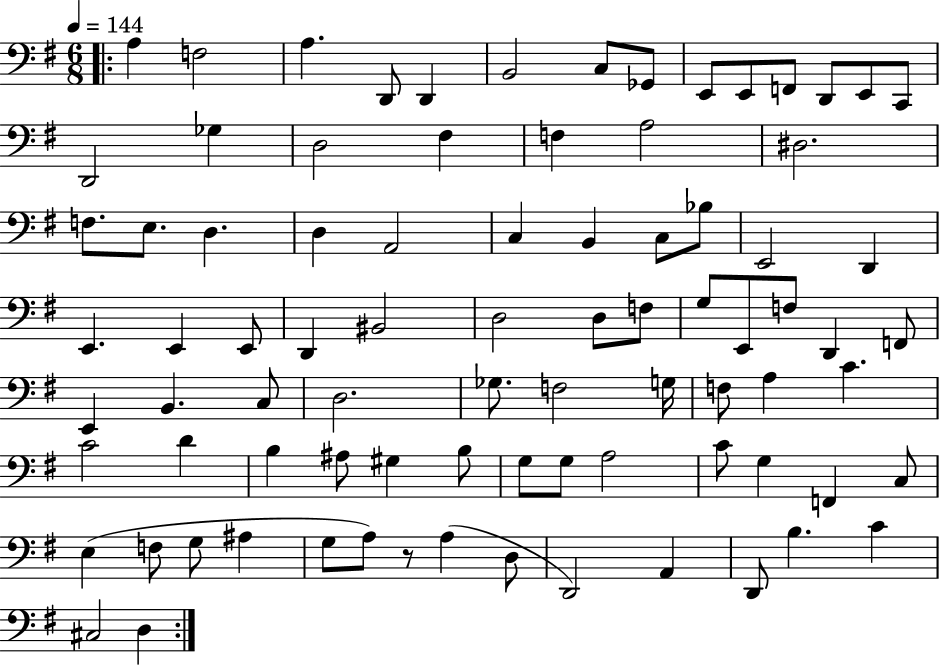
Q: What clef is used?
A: bass